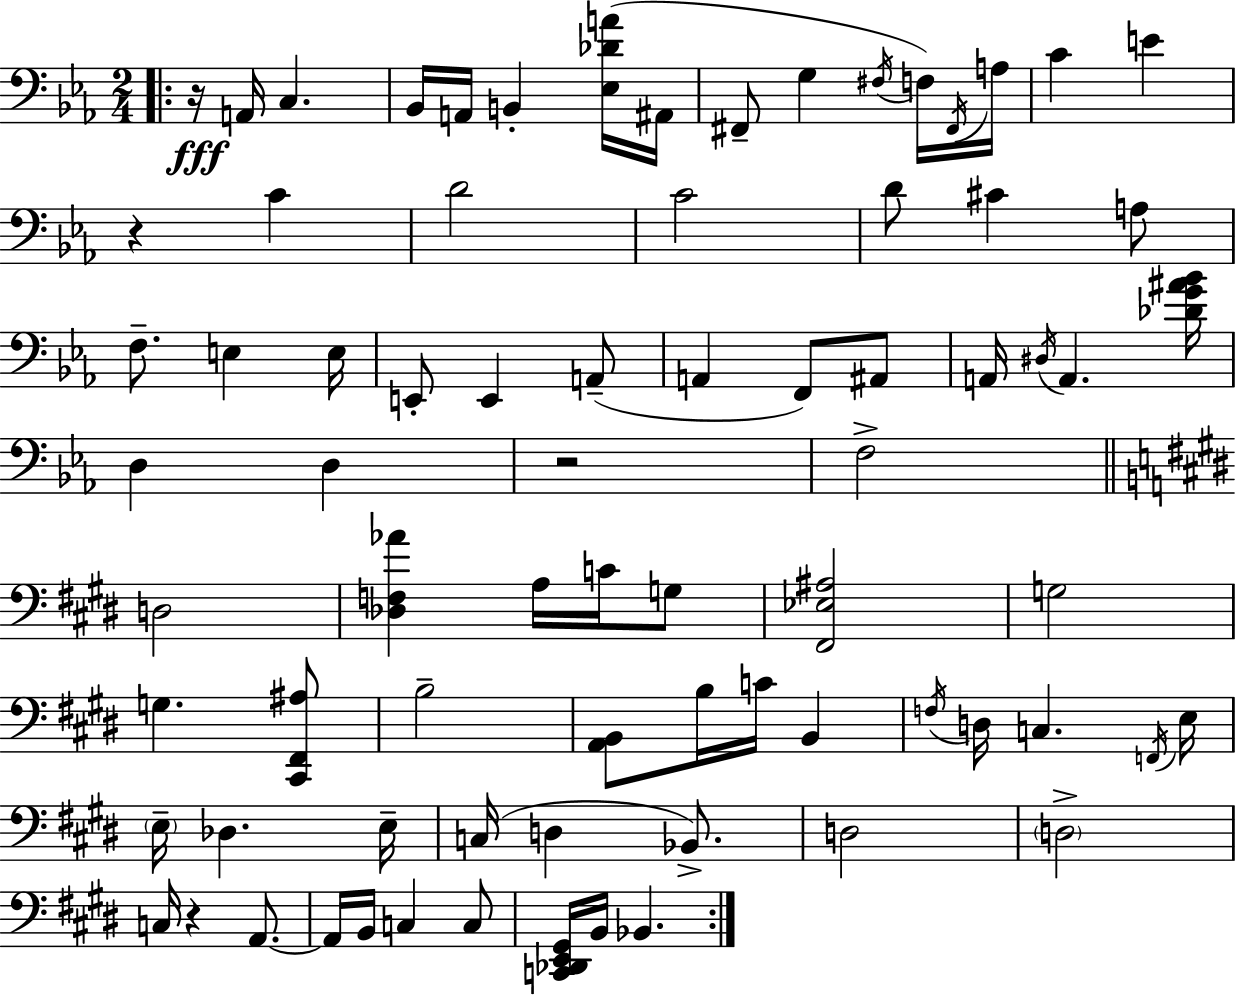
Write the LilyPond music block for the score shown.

{
  \clef bass
  \numericTimeSignature
  \time 2/4
  \key ees \major
  \repeat volta 2 { \bar ".|:" r16\fff a,16 c4. | bes,16 a,16 b,4-. <ees des' a'>16( ais,16 | fis,8-- g4 \acciaccatura { fis16 } f16) \acciaccatura { fis,16 } a16 | c'4 e'4 | \break r4 c'4 | d'2 | c'2 | d'8 cis'4 a8 | \break f8.-- e4 e16 | e,8-. e,4 a,8--( | a,4 f,8) ais,8 | a,16 \acciaccatura { dis16 } a,4. <des' g' ais' bes'>16 | \break d4 d4 | r2 | f2-> | \bar "||" \break \key e \major d2 | <des f aes'>4 a16 c'16 g8 | <fis, ees ais>2 | g2 | \break g4. <cis, fis, ais>8 | b2-- | <a, b,>8 b16 c'16 b,4 | \acciaccatura { f16 } d16 c4. \acciaccatura { f,16 } e16 | \break \parenthesize e16-- des4. e16-- | c16( d4 bes,8.->) | d2 | \parenthesize d2-> | \break c16 r4 a,8.~ | a,16 b,16 c4 c8 | <c, des, e, gis,>16 b,16 bes,4. | }
}